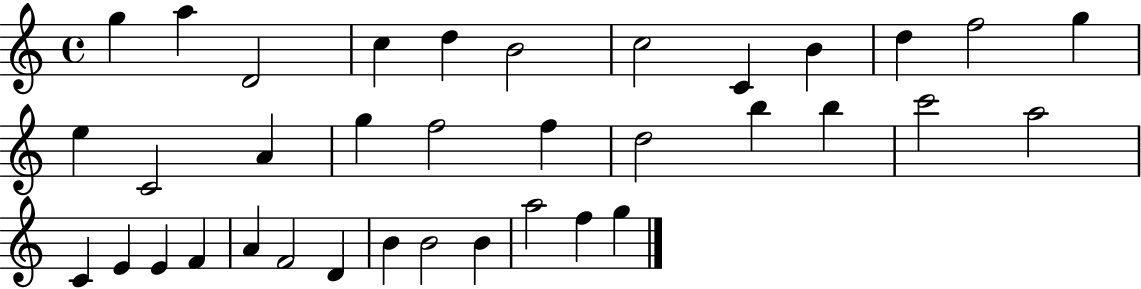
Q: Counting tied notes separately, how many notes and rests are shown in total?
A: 36